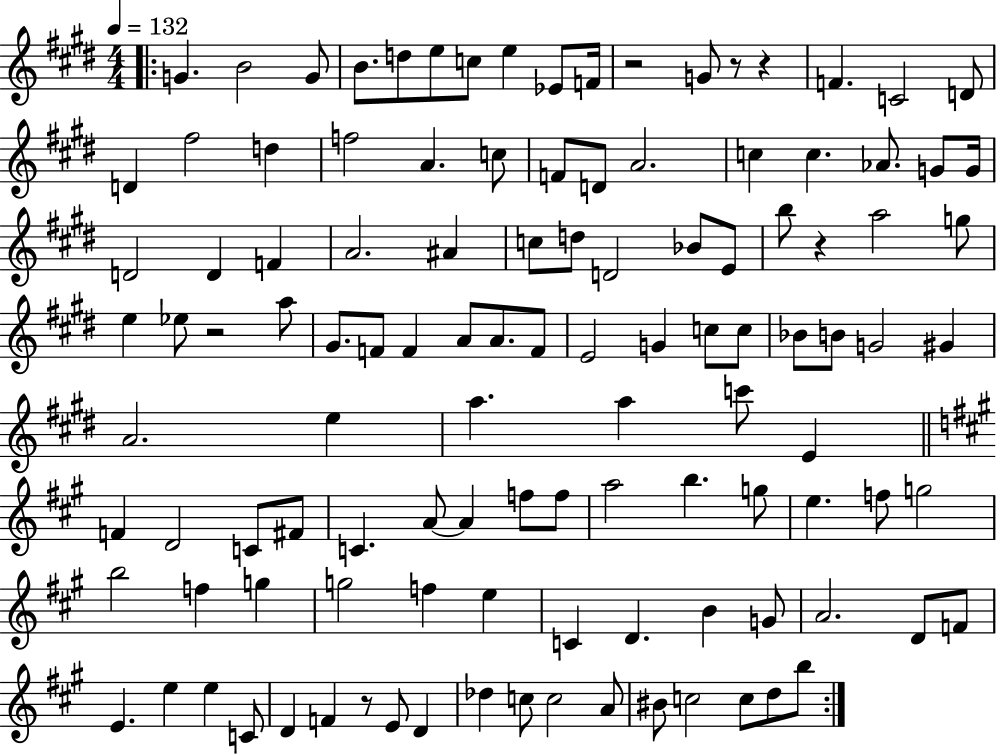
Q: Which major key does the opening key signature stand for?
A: E major